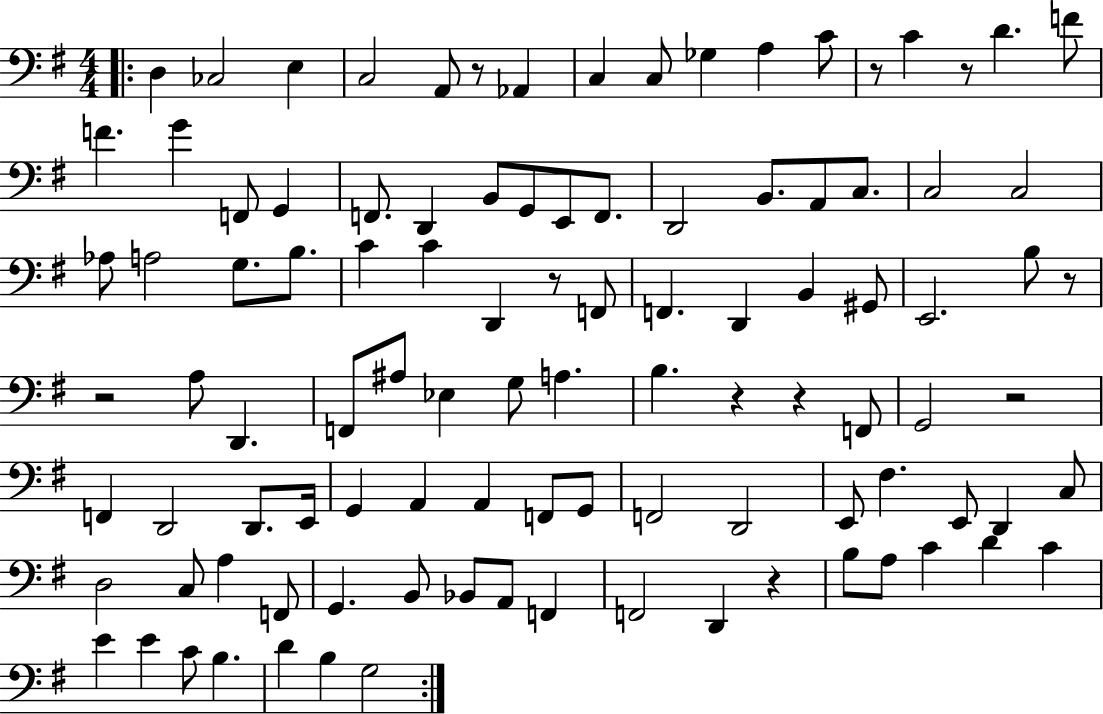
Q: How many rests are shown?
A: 10